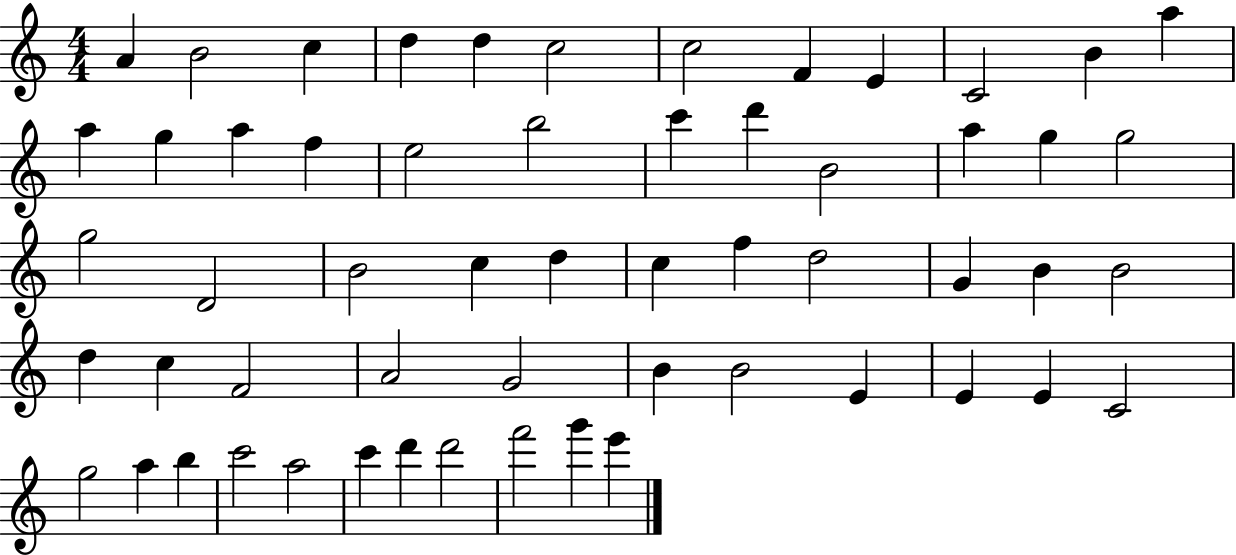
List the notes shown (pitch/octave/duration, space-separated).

A4/q B4/h C5/q D5/q D5/q C5/h C5/h F4/q E4/q C4/h B4/q A5/q A5/q G5/q A5/q F5/q E5/h B5/h C6/q D6/q B4/h A5/q G5/q G5/h G5/h D4/h B4/h C5/q D5/q C5/q F5/q D5/h G4/q B4/q B4/h D5/q C5/q F4/h A4/h G4/h B4/q B4/h E4/q E4/q E4/q C4/h G5/h A5/q B5/q C6/h A5/h C6/q D6/q D6/h F6/h G6/q E6/q